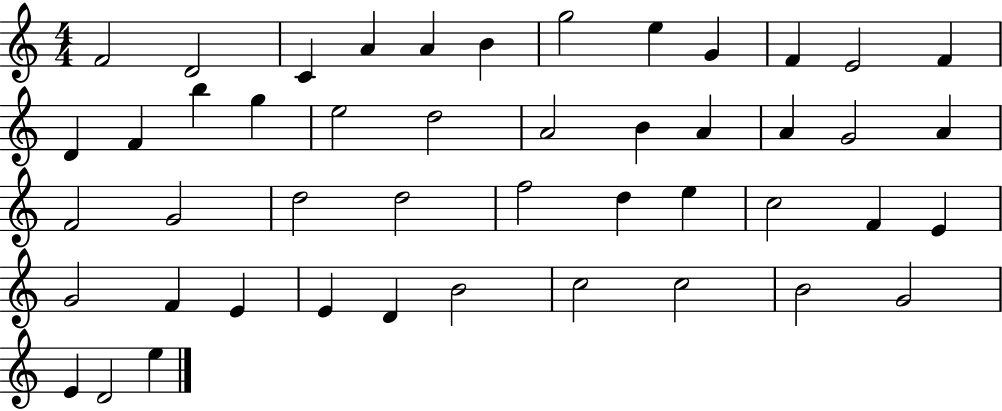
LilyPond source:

{
  \clef treble
  \numericTimeSignature
  \time 4/4
  \key c \major
  f'2 d'2 | c'4 a'4 a'4 b'4 | g''2 e''4 g'4 | f'4 e'2 f'4 | \break d'4 f'4 b''4 g''4 | e''2 d''2 | a'2 b'4 a'4 | a'4 g'2 a'4 | \break f'2 g'2 | d''2 d''2 | f''2 d''4 e''4 | c''2 f'4 e'4 | \break g'2 f'4 e'4 | e'4 d'4 b'2 | c''2 c''2 | b'2 g'2 | \break e'4 d'2 e''4 | \bar "|."
}